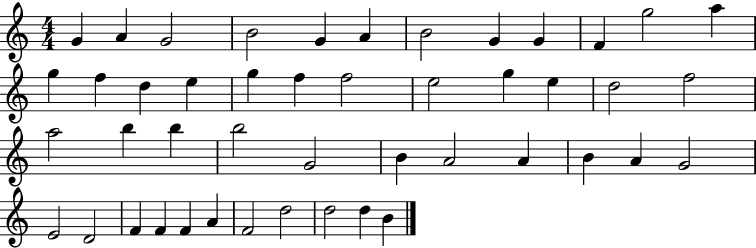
G4/q A4/q G4/h B4/h G4/q A4/q B4/h G4/q G4/q F4/q G5/h A5/q G5/q F5/q D5/q E5/q G5/q F5/q F5/h E5/h G5/q E5/q D5/h F5/h A5/h B5/q B5/q B5/h G4/h B4/q A4/h A4/q B4/q A4/q G4/h E4/h D4/h F4/q F4/q F4/q A4/q F4/h D5/h D5/h D5/q B4/q